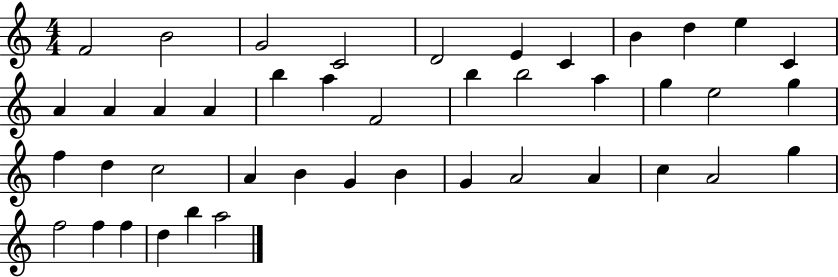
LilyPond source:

{
  \clef treble
  \numericTimeSignature
  \time 4/4
  \key c \major
  f'2 b'2 | g'2 c'2 | d'2 e'4 c'4 | b'4 d''4 e''4 c'4 | \break a'4 a'4 a'4 a'4 | b''4 a''4 f'2 | b''4 b''2 a''4 | g''4 e''2 g''4 | \break f''4 d''4 c''2 | a'4 b'4 g'4 b'4 | g'4 a'2 a'4 | c''4 a'2 g''4 | \break f''2 f''4 f''4 | d''4 b''4 a''2 | \bar "|."
}